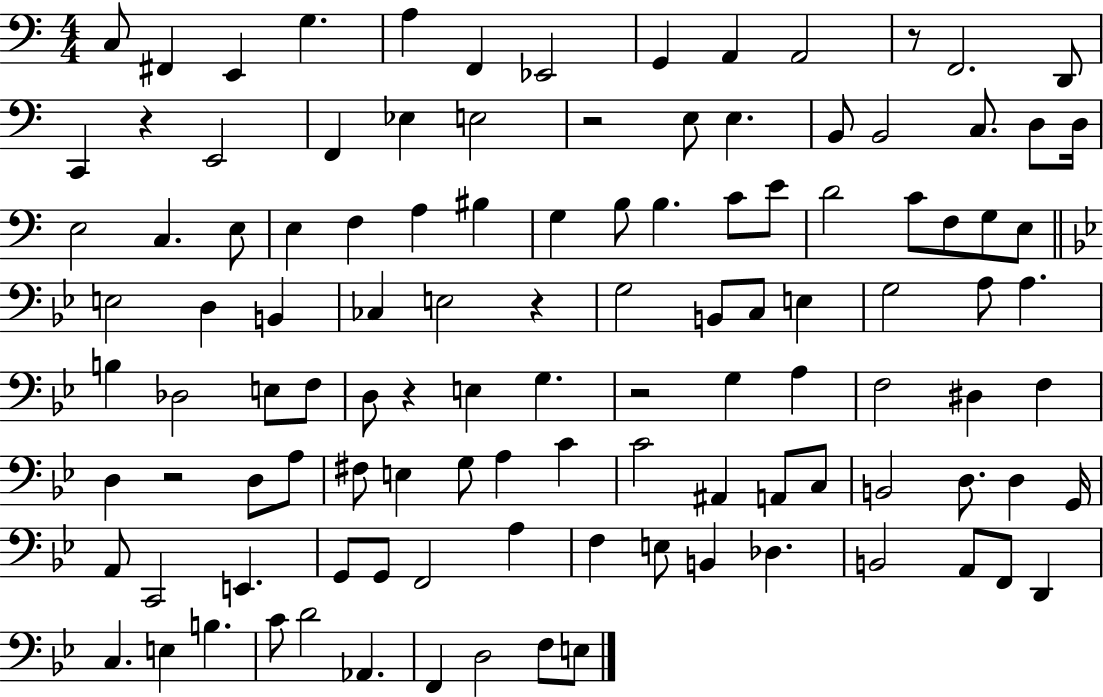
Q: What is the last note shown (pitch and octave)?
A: E3